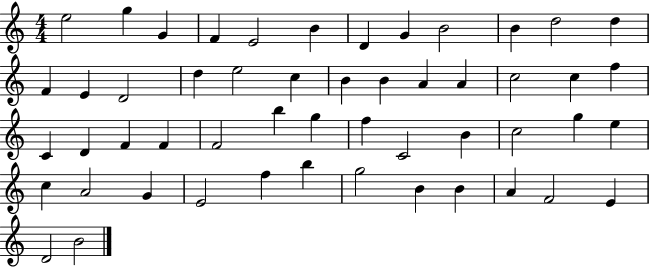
X:1
T:
M:4/4
L:1/8
K:C
e4 g2 G2 | F2 E4 B2 | D2 G2 B4 | B2 d4 d2 |
F2 E2 D4 | d2 e4 c2 | B2 B2 A2 A2 | c4 c2 f2 |
C2 D2 F2 F2 | F4 b2 g2 | f2 C4 B2 | c4 g2 e2 |
c2 A4 G2 | E4 f2 b2 | g4 B2 B2 | A2 F4 E2 |
D4 B4 |]